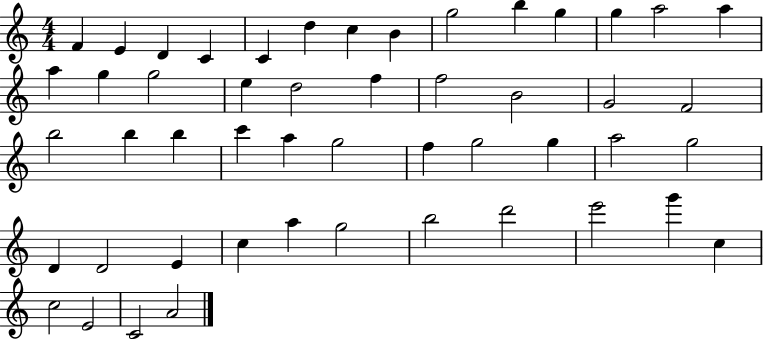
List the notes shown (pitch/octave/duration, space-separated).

F4/q E4/q D4/q C4/q C4/q D5/q C5/q B4/q G5/h B5/q G5/q G5/q A5/h A5/q A5/q G5/q G5/h E5/q D5/h F5/q F5/h B4/h G4/h F4/h B5/h B5/q B5/q C6/q A5/q G5/h F5/q G5/h G5/q A5/h G5/h D4/q D4/h E4/q C5/q A5/q G5/h B5/h D6/h E6/h G6/q C5/q C5/h E4/h C4/h A4/h